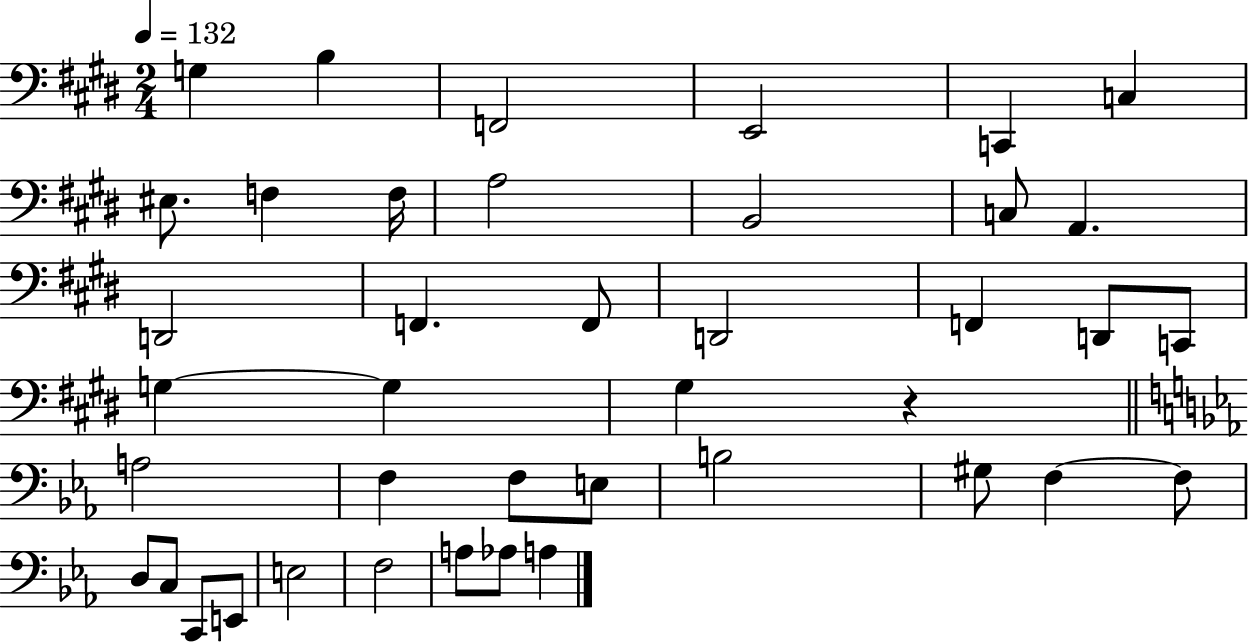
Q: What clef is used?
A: bass